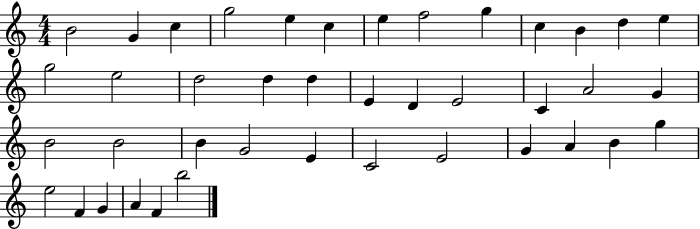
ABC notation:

X:1
T:
M:4/4
L:1/8
K:C
B4 G2 c2 | g4 e2 c2 | e2 f4 g2 | c2 B2 d2 e2 |
g4 e4 | d4 d2 d2 | E2 D2 E4 | C2 A4 G2 |
B4 B4 | B2 G4 E2 | C4 E4 | G2 A2 B2 g2 |
e4 F2 G2 | A2 F2 b4 |]